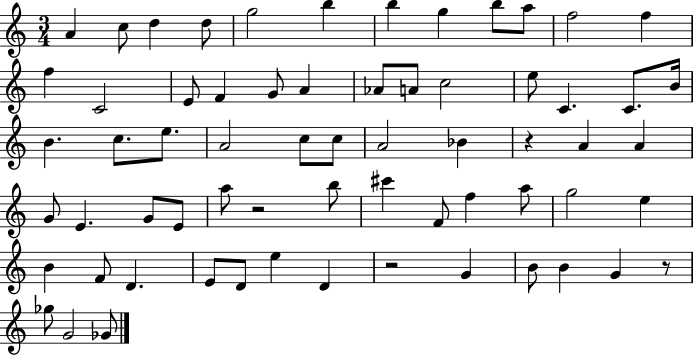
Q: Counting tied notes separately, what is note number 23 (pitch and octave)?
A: C4